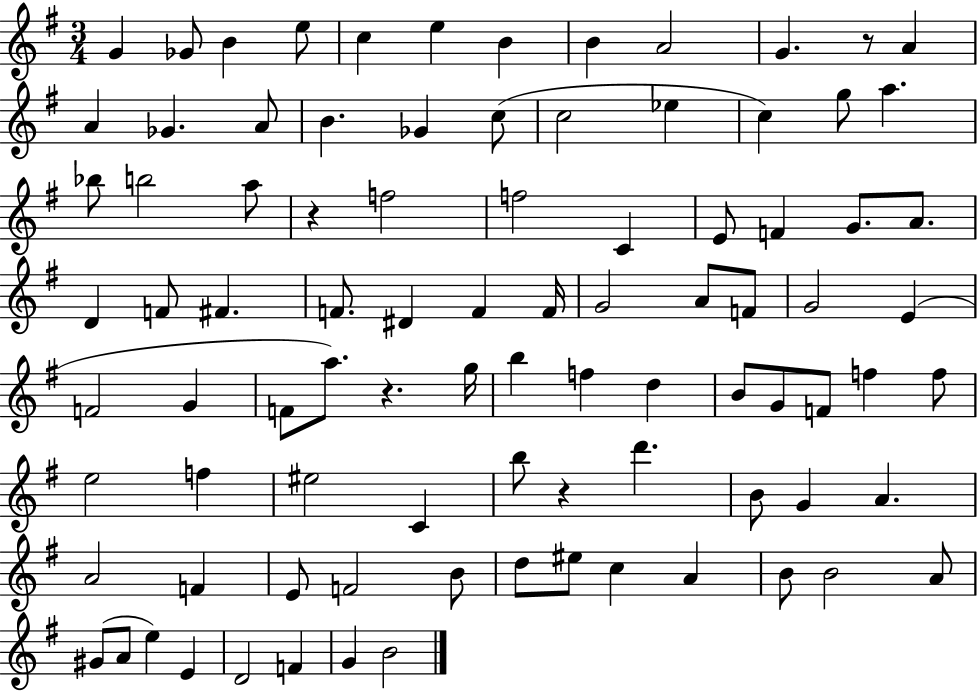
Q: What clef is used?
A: treble